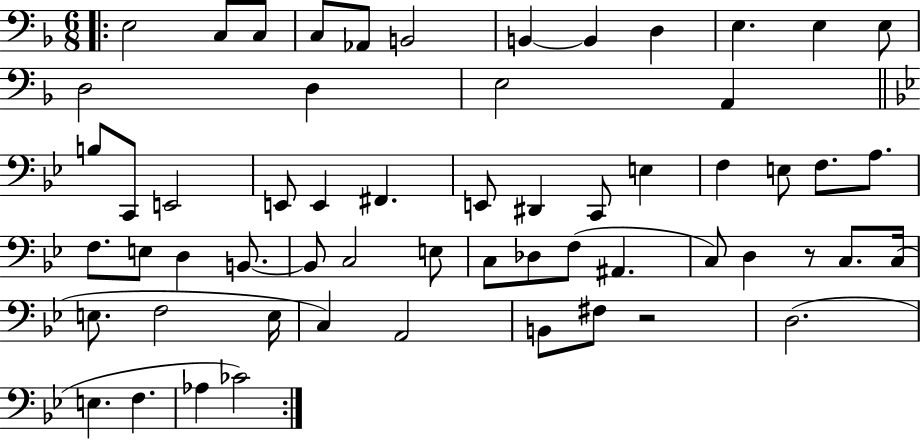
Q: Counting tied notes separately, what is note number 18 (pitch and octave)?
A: C2